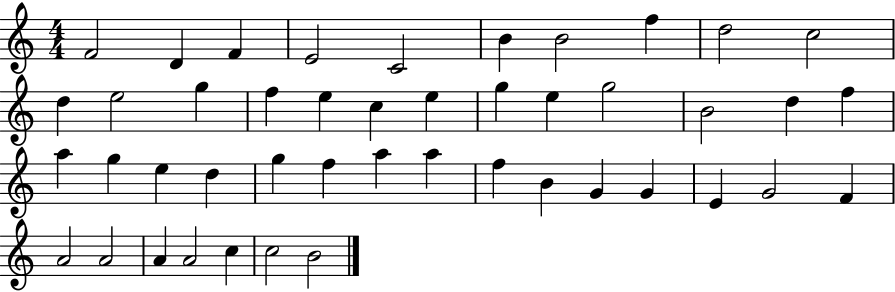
F4/h D4/q F4/q E4/h C4/h B4/q B4/h F5/q D5/h C5/h D5/q E5/h G5/q F5/q E5/q C5/q E5/q G5/q E5/q G5/h B4/h D5/q F5/q A5/q G5/q E5/q D5/q G5/q F5/q A5/q A5/q F5/q B4/q G4/q G4/q E4/q G4/h F4/q A4/h A4/h A4/q A4/h C5/q C5/h B4/h